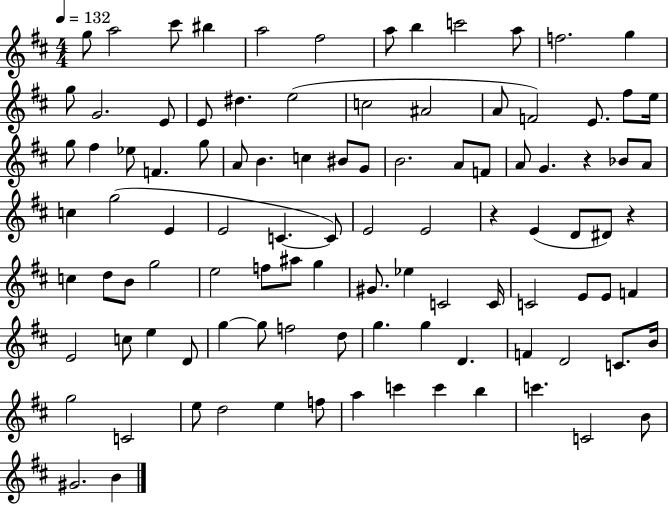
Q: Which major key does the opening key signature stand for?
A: D major